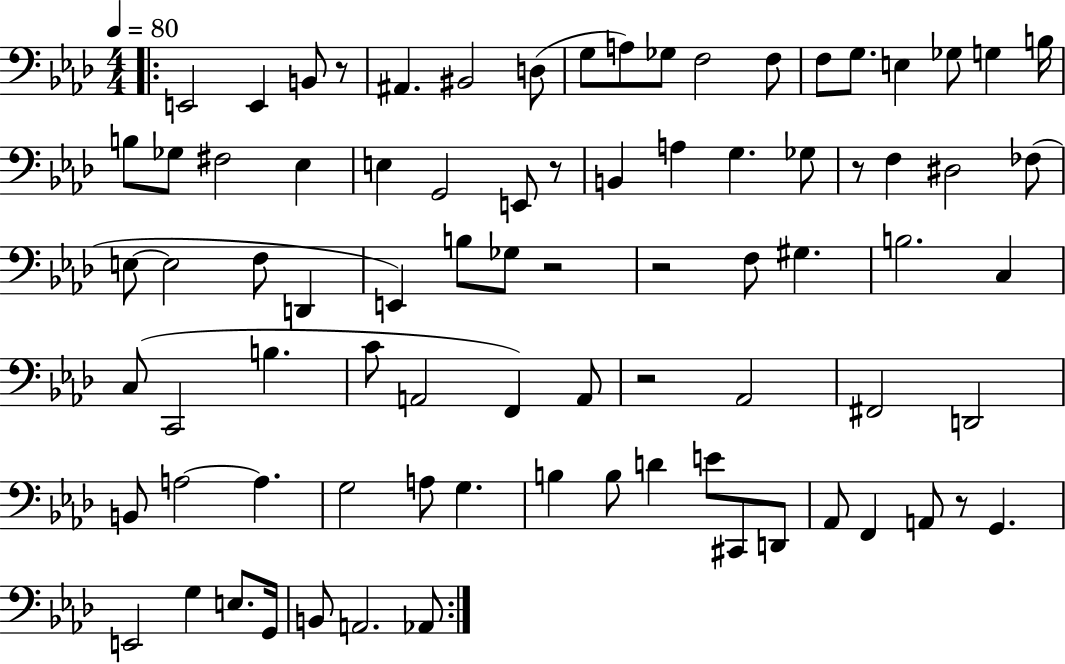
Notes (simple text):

E2/h E2/q B2/e R/e A#2/q. B#2/h D3/e G3/e A3/e Gb3/e F3/h F3/e F3/e G3/e. E3/q Gb3/e G3/q B3/s B3/e Gb3/e F#3/h Eb3/q E3/q G2/h E2/e R/e B2/q A3/q G3/q. Gb3/e R/e F3/q D#3/h Fb3/e E3/e E3/h F3/e D2/q E2/q B3/e Gb3/e R/h R/h F3/e G#3/q. B3/h. C3/q C3/e C2/h B3/q. C4/e A2/h F2/q A2/e R/h Ab2/h F#2/h D2/h B2/e A3/h A3/q. G3/h A3/e G3/q. B3/q B3/e D4/q E4/e C#2/e D2/e Ab2/e F2/q A2/e R/e G2/q. E2/h G3/q E3/e. G2/s B2/e A2/h. Ab2/e